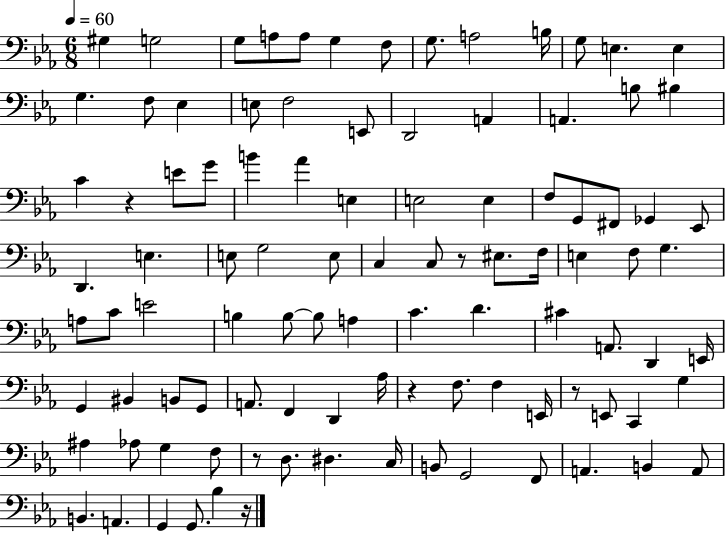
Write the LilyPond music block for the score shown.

{
  \clef bass
  \numericTimeSignature
  \time 6/8
  \key ees \major
  \tempo 4 = 60
  gis4 g2 | g8 a8 a8 g4 f8 | g8. a2 b16 | g8 e4. e4 | \break g4. f8 ees4 | e8 f2 e,8 | d,2 a,4 | a,4. b8 bis4 | \break c'4 r4 e'8 g'8 | b'4 aes'4 e4 | e2 e4 | f8 g,8 fis,8 ges,4 ees,8 | \break d,4. e4. | e8 g2 e8 | c4 c8 r8 eis8. f16 | e4 f8 g4. | \break a8 c'8 e'2 | b4 b8~ b8 a4 | c'4. d'4. | cis'4 a,8. d,4 e,16 | \break g,4 bis,4 b,8 g,8 | a,8. f,4 d,4 aes16 | r4 f8. f4 e,16 | r8 e,8 c,4 g4 | \break ais4 aes8 g4 f8 | r8 d8. dis4. c16 | b,8 g,2 f,8 | a,4. b,4 a,8 | \break b,4. a,4. | g,4 g,8. bes4 r16 | \bar "|."
}